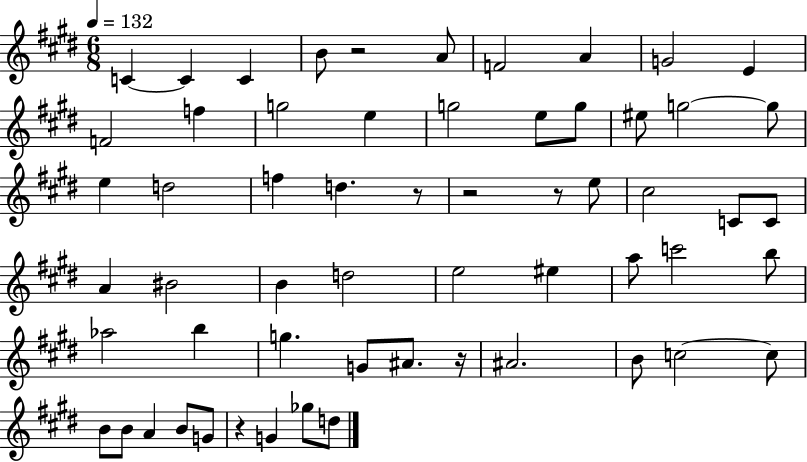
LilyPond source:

{
  \clef treble
  \numericTimeSignature
  \time 6/8
  \key e \major
  \tempo 4 = 132
  c'4~ c'4 c'4 | b'8 r2 a'8 | f'2 a'4 | g'2 e'4 | \break f'2 f''4 | g''2 e''4 | g''2 e''8 g''8 | eis''8 g''2~ g''8 | \break e''4 d''2 | f''4 d''4. r8 | r2 r8 e''8 | cis''2 c'8 c'8 | \break a'4 bis'2 | b'4 d''2 | e''2 eis''4 | a''8 c'''2 b''8 | \break aes''2 b''4 | g''4. g'8 ais'8. r16 | ais'2. | b'8 c''2~ c''8 | \break b'8 b'8 a'4 b'8 g'8 | r4 g'4 ges''8 d''8 | \bar "|."
}